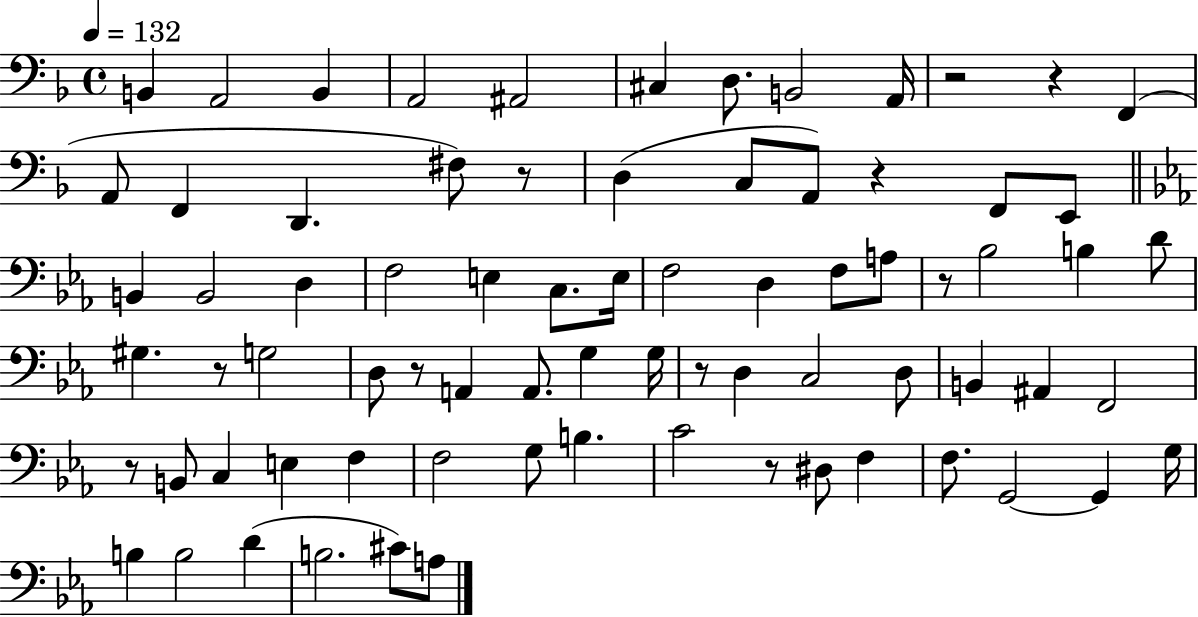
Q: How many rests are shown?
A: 10